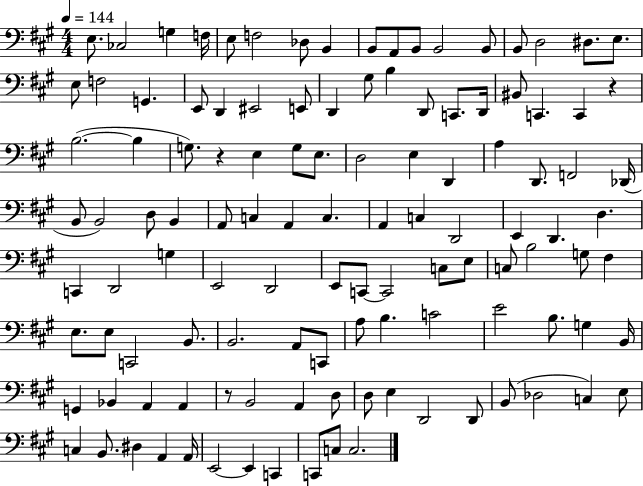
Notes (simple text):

E3/e. Cb3/h G3/q F3/s E3/e F3/h Db3/e B2/q B2/e A2/e B2/e B2/h B2/e B2/e D3/h D#3/e. E3/e. E3/e F3/h G2/q. E2/e D2/q E#2/h E2/e D2/q G#3/e B3/q D2/e C2/e. D2/s B#2/e C2/q. C2/q R/q B3/h. B3/q G3/e. R/q E3/q G3/e E3/e. D3/h E3/q D2/q A3/q D2/e. F2/h Db2/s B2/e B2/h D3/e B2/q A2/e C3/q A2/q C3/q. A2/q C3/q D2/h E2/q D2/q. D3/q. C2/q D2/h G3/q E2/h D2/h E2/e C2/e C2/h C3/e E3/e C3/e B3/h G3/e F#3/q E3/e. E3/e C2/h B2/e. B2/h. A2/e C2/e A3/e B3/q. C4/h E4/h B3/e. G3/q B2/s G2/q Bb2/q A2/q A2/q R/e B2/h A2/q D3/e D3/e E3/q D2/h D2/e B2/e Db3/h C3/q E3/e C3/q B2/e. D#3/q A2/q A2/s E2/h E2/q C2/q C2/e C3/e C3/h.